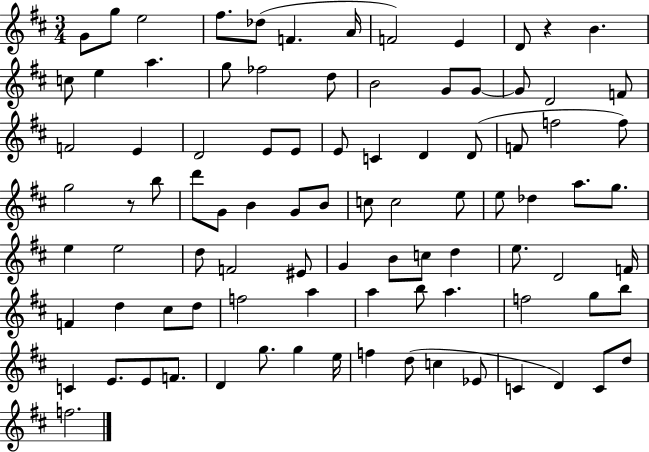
X:1
T:
M:3/4
L:1/8
K:D
G g e4 | f3/2 (_d =F3 A/2 | =F4) E2 | D z2 B3 |
=c e2 a3 | g _f4 d | B4 G G- | G D4 =F |
=F4 E2 | D4 E E | E =C2 D2 (D | =F =f4 =f) |
g4 z b | d' G B2 G B | =c =c4 e | e _d2 a3/2 g3/2 |
e2 e4 | d =F4 ^E | G2 B =c d2 | e3/2 D4 =F/2 |
=F2 d2 c d | =f4 a2 | a2 b a3 | =f4 g b |
=C2 E3/2 E =F3/2 | D2 g3/2 g2 e/2 | =f2 (d =c2 _E | =C2 D2) =C d |
=f6 |]